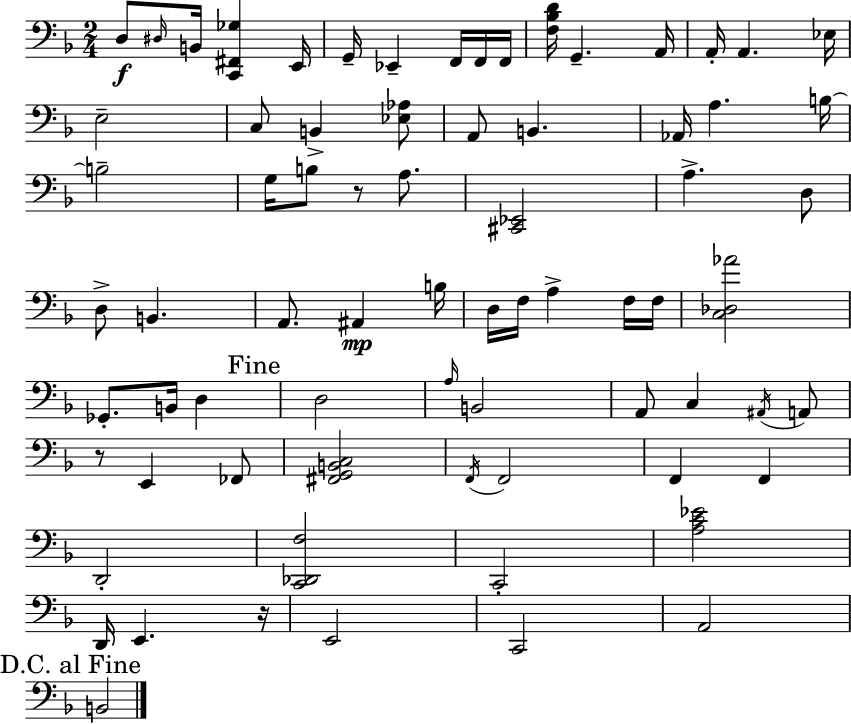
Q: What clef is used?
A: bass